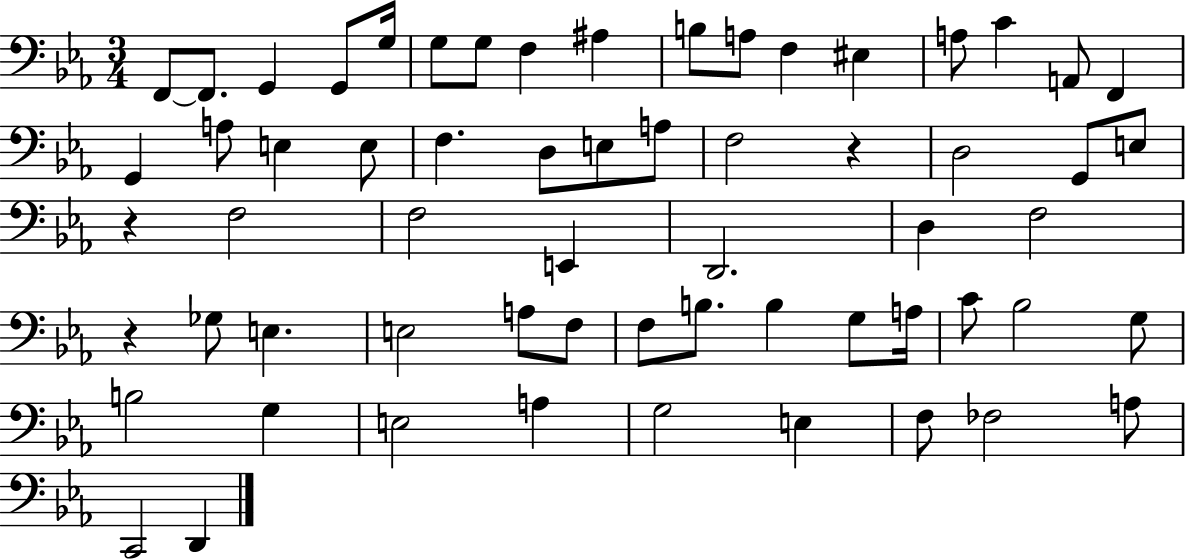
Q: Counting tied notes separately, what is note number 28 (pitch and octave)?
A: G2